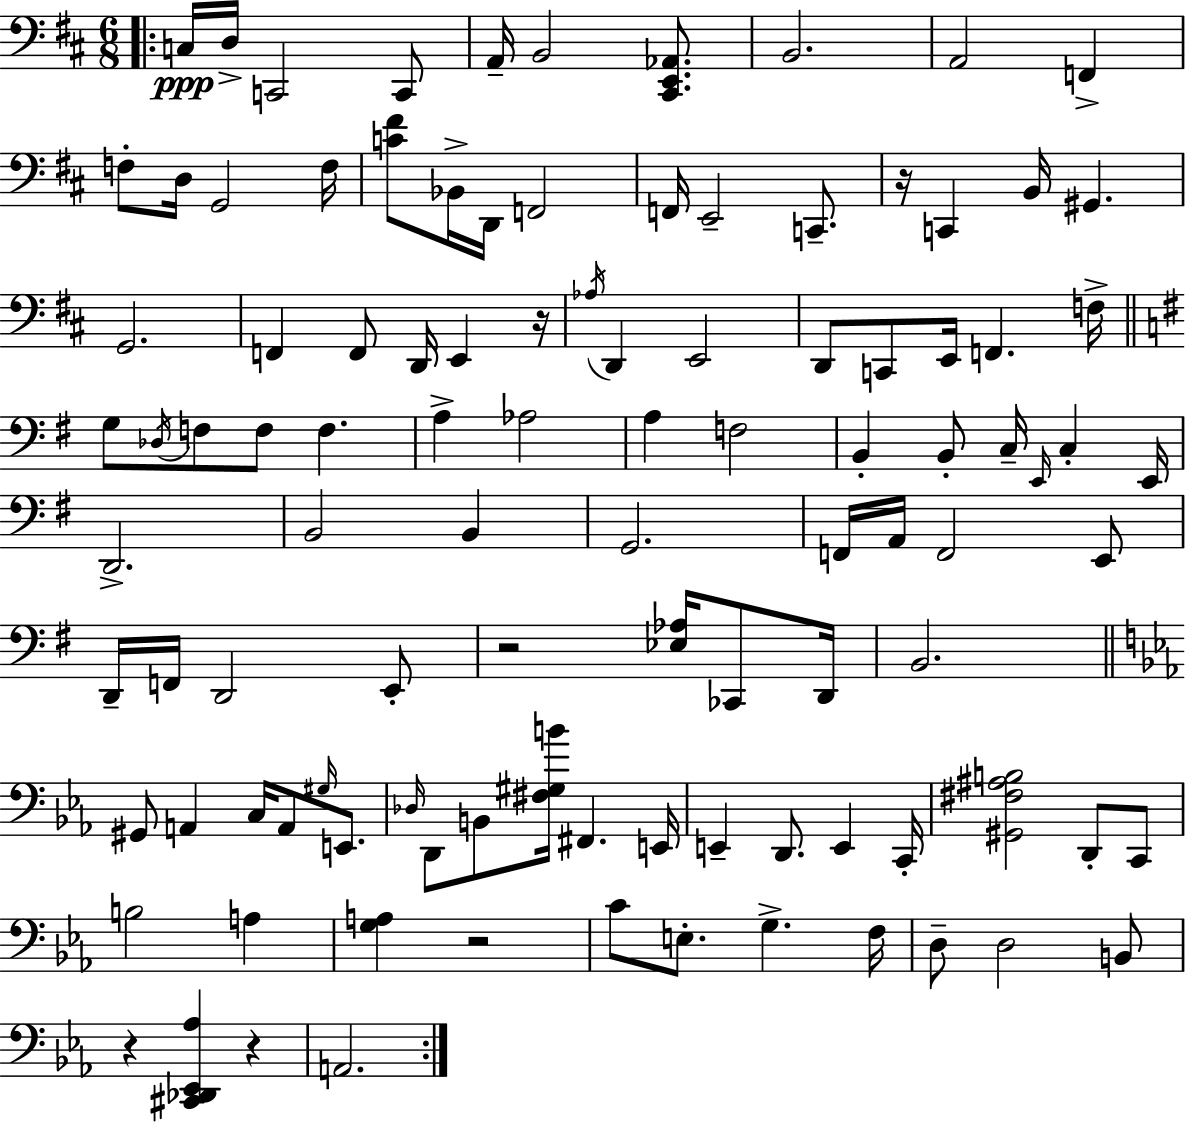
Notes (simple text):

C3/s D3/s C2/h C2/e A2/s B2/h [C#2,E2,Ab2]/e. B2/h. A2/h F2/q F3/e D3/s G2/h F3/s [C4,F#4]/e Bb2/s D2/s F2/h F2/s E2/h C2/e. R/s C2/q B2/s G#2/q. G2/h. F2/q F2/e D2/s E2/q R/s {Ab3/s} D2/q E2/h D2/e C2/e E2/s F2/q. F3/s G3/e {Db3/s} F3/e F3/e F3/q. A3/q Ab3/h A3/q F3/h B2/q B2/e C3/s {E2/s} C3/q E2/s D2/h. B2/h B2/q G2/h. F2/s A2/s F2/h E2/e D2/s F2/s D2/h E2/e R/h [Eb3,Ab3]/s Cb2/e D2/s B2/h. G#2/e A2/q C3/s A2/e {G#3/s} E2/e. {Db3/s} D2/e B2/e [F#3,G#3,B4]/s F#2/q. E2/s E2/q D2/e. E2/q C2/s [G#2,F#3,A#3,B3]/h D2/e C2/e B3/h A3/q [G3,A3]/q R/h C4/e E3/e. G3/q. F3/s D3/e D3/h B2/e R/q [C#2,Db2,Eb2,Ab3]/q R/q A2/h.